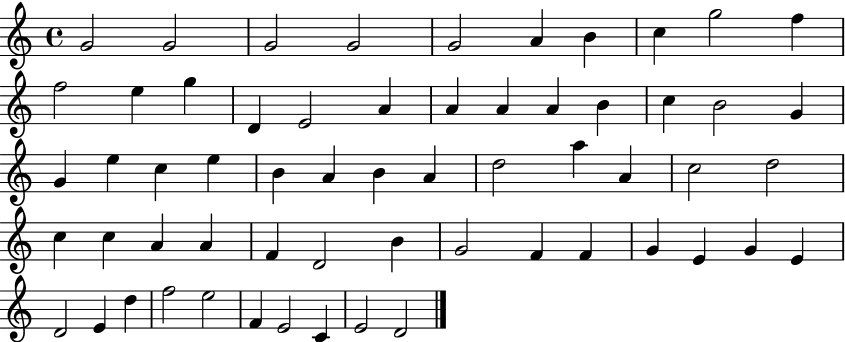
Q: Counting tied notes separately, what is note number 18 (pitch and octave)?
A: A4